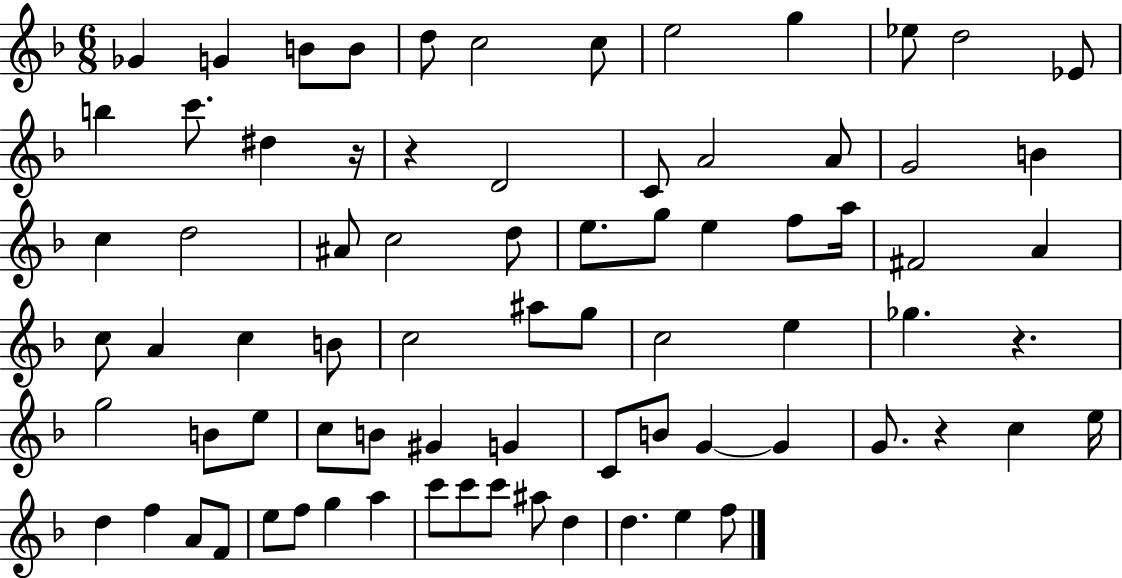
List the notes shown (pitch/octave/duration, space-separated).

Gb4/q G4/q B4/e B4/e D5/e C5/h C5/e E5/h G5/q Eb5/e D5/h Eb4/e B5/q C6/e. D#5/q R/s R/q D4/h C4/e A4/h A4/e G4/h B4/q C5/q D5/h A#4/e C5/h D5/e E5/e. G5/e E5/q F5/e A5/s F#4/h A4/q C5/e A4/q C5/q B4/e C5/h A#5/e G5/e C5/h E5/q Gb5/q. R/q. G5/h B4/e E5/e C5/e B4/e G#4/q G4/q C4/e B4/e G4/q G4/q G4/e. R/q C5/q E5/s D5/q F5/q A4/e F4/e E5/e F5/e G5/q A5/q C6/e C6/e C6/e A#5/e D5/q D5/q. E5/q F5/e